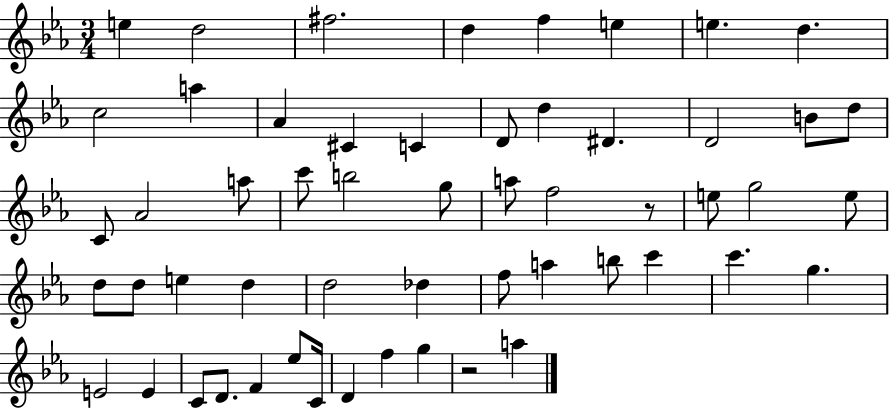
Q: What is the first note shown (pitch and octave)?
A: E5